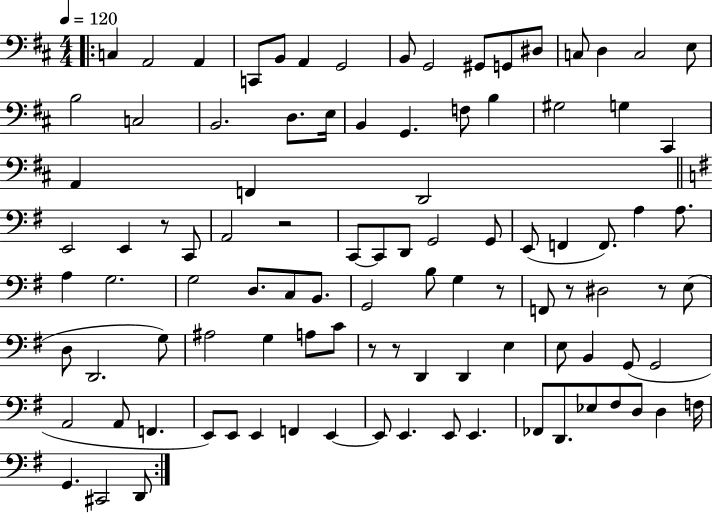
C3/q A2/h A2/q C2/e B2/e A2/q G2/h B2/e G2/h G#2/e G2/e D#3/e C3/e D3/q C3/h E3/e B3/h C3/h B2/h. D3/e. E3/s B2/q G2/q. F3/e B3/q G#3/h G3/q C#2/q A2/q F2/q D2/h E2/h E2/q R/e C2/e A2/h R/h C2/e C2/e D2/e G2/h G2/e E2/e F2/q F2/e. A3/q A3/e. A3/q G3/h. G3/h D3/e. C3/e B2/e. G2/h B3/e G3/q R/e F2/e R/e D#3/h R/e E3/e D3/e D2/h. G3/e A#3/h G3/q A3/e C4/e R/e R/e D2/q D2/q E3/q E3/e B2/q G2/e G2/h A2/h A2/e F2/q. E2/e E2/e E2/q F2/q E2/q E2/e E2/q. E2/e E2/q. Fb2/e D2/e. Eb3/e F#3/e D3/e D3/q F3/s G2/q. C#2/h D2/e